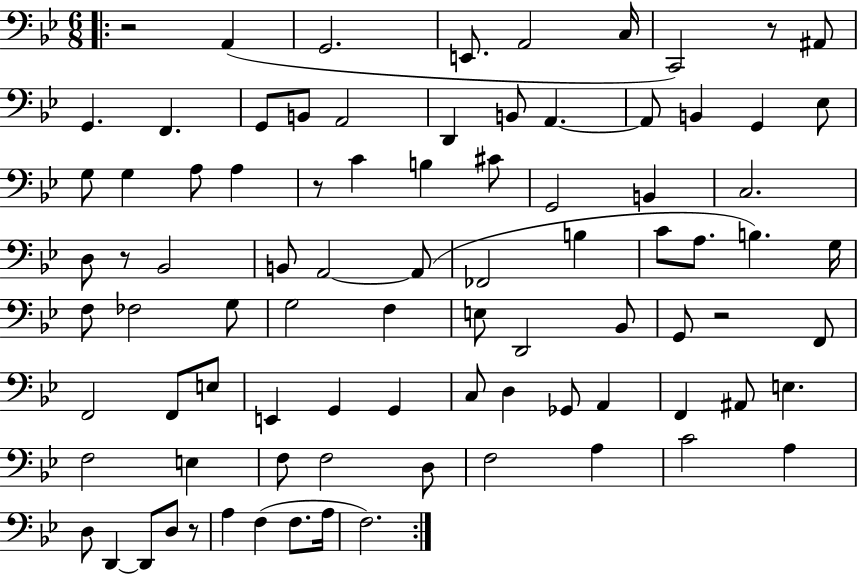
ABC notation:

X:1
T:
M:6/8
L:1/8
K:Bb clef=bass
|: z4 (A,,2 | G,,6 | =E,,3/2 A,,4 C,/2 | C,,4) z ^A,, |
G,,3 F,,3 | G,, =B,, A,,4 | D,,2 =B,, A,,3- | A,, =B,,2 G,,2 E, |
G, G,2 A, A,2 | z C2 =B,2 ^C | G,,4 =B,,2 | C,6 |
D, z B,,4 | =B,, A,,4- (A,, | _F,,4 =B,2 | C A,3/2 =B,3) G,/2 |
F, _F,4 G, | G,4 F,2 | =E, D,,4 B,, | G,, z4 F,, |
F,,4 F,, =E, | =E,,2 G,,2 G,,2 | C, D,2 _G,, A,,2 | F,,2 ^A,, =E,3 |
F,4 =E,2 | F, F,4 D, | F,4 A,2 | C4 A,2 |
D, D,,2- D,, D, z | A,2 (F,2 F,3/2 A,/2 | F,6) :|